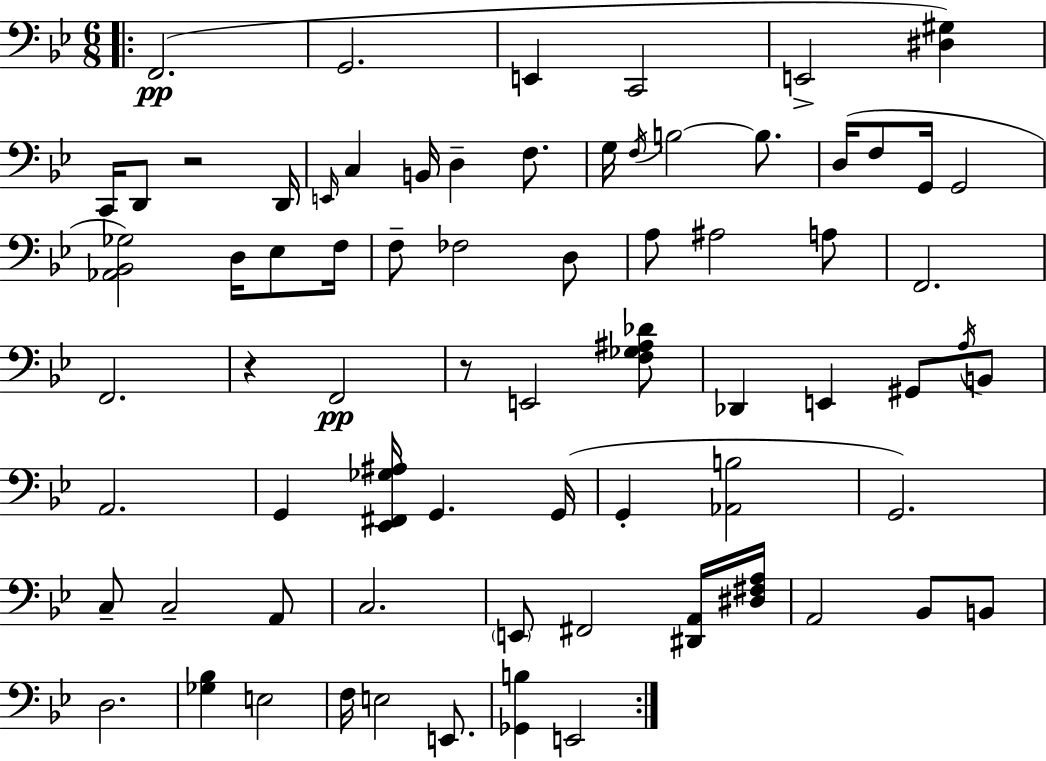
F2/h. G2/h. E2/q C2/h E2/h [D#3,G#3]/q C2/s D2/e R/h D2/s {E2/s} C3/q B2/s D3/q F3/e. G3/s {F3/s} B3/h B3/e. D3/s F3/e G2/s G2/h [Ab2,Bb2,Gb3]/h D3/s Eb3/e F3/s F3/e Fb3/h D3/e A3/e A#3/h A3/e F2/h. F2/h. R/q F2/h R/e E2/h [F3,Gb3,A#3,Db4]/e Db2/q E2/q G#2/e {A3/s} B2/e A2/h. G2/q [Eb2,F#2,Gb3,A#3]/s G2/q. G2/s G2/q [Ab2,B3]/h G2/h. C3/e C3/h A2/e C3/h. E2/e F#2/h [D#2,A2]/s [D#3,F#3,A3]/s A2/h Bb2/e B2/e D3/h. [Gb3,Bb3]/q E3/h F3/s E3/h E2/e. [Gb2,B3]/q E2/h